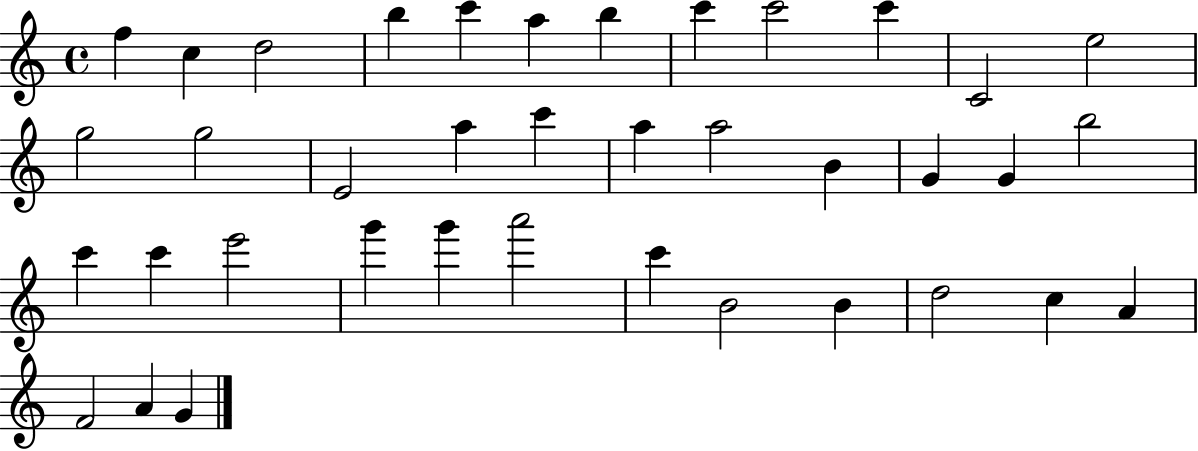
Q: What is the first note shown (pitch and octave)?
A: F5